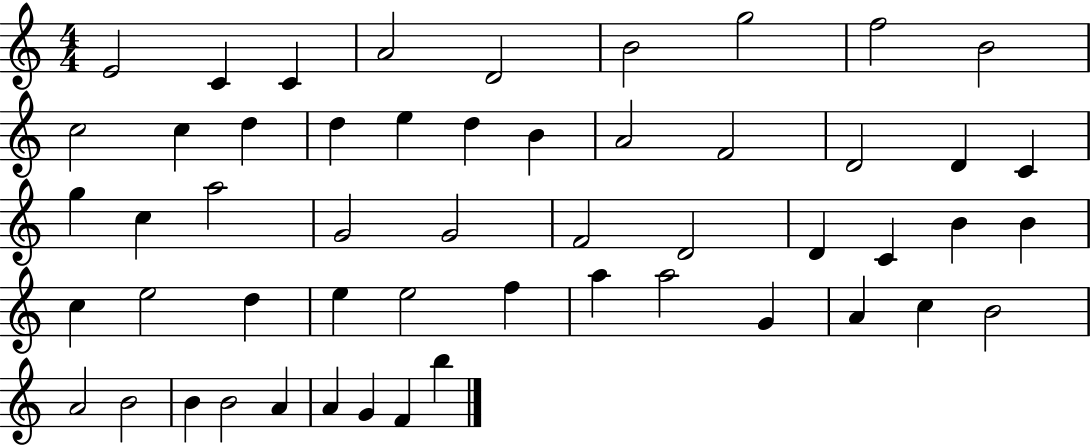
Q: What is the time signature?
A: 4/4